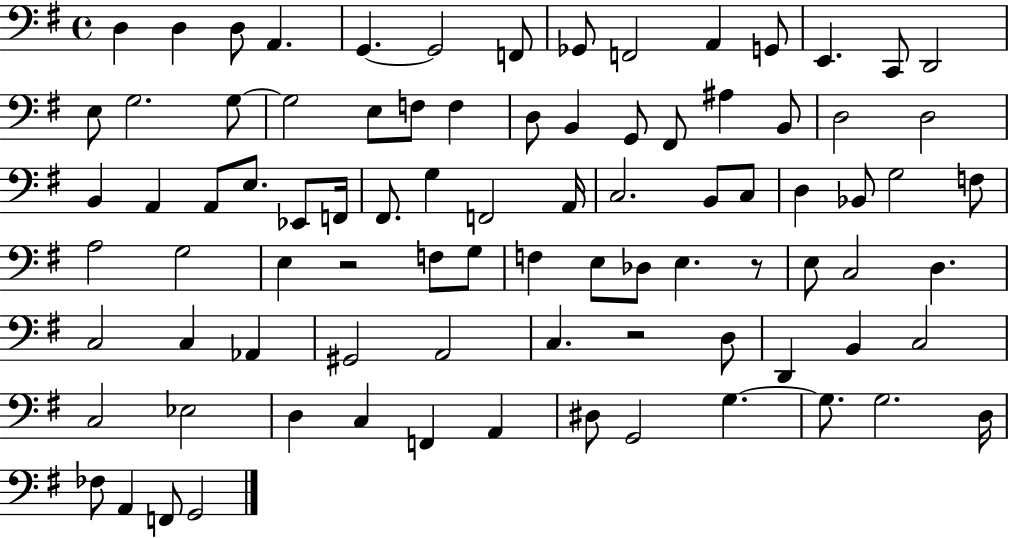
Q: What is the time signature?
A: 4/4